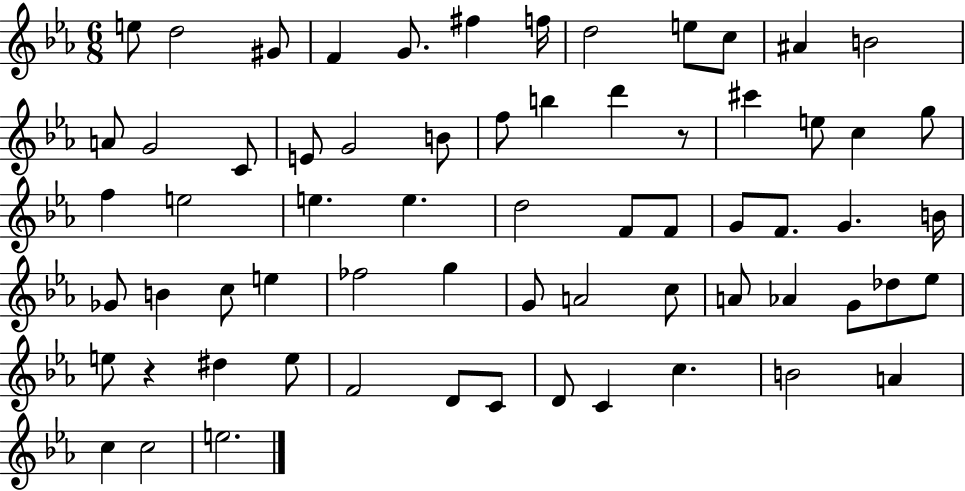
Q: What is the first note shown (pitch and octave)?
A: E5